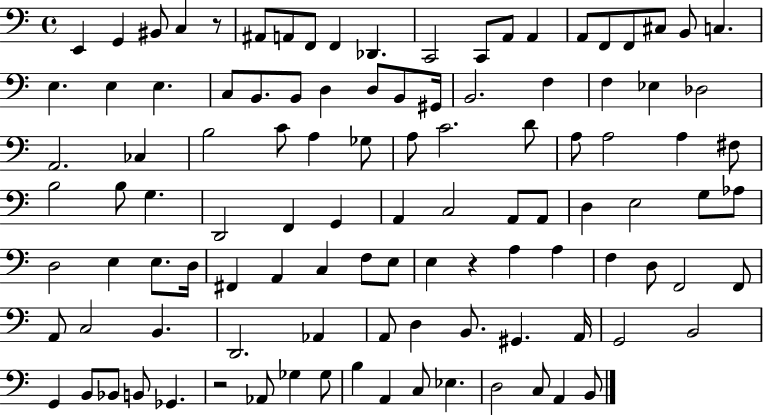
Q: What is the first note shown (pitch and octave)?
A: E2